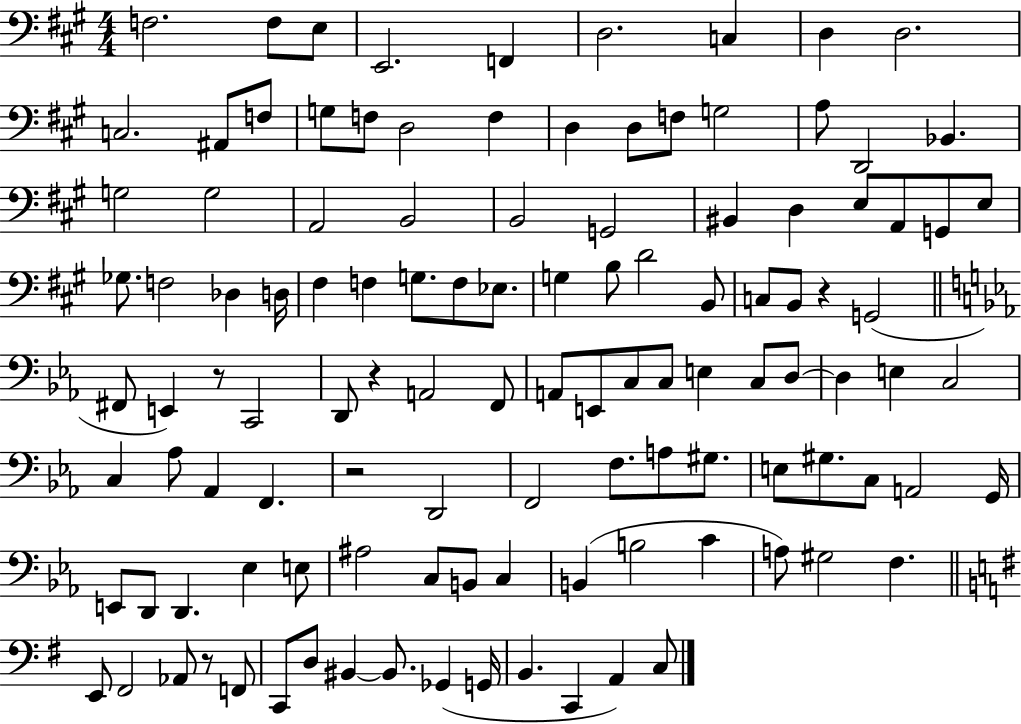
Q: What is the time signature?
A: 4/4